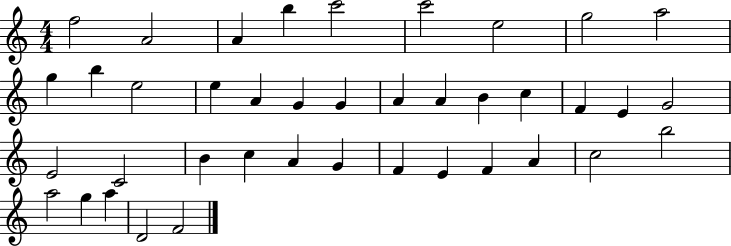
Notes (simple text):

F5/h A4/h A4/q B5/q C6/h C6/h E5/h G5/h A5/h G5/q B5/q E5/h E5/q A4/q G4/q G4/q A4/q A4/q B4/q C5/q F4/q E4/q G4/h E4/h C4/h B4/q C5/q A4/q G4/q F4/q E4/q F4/q A4/q C5/h B5/h A5/h G5/q A5/q D4/h F4/h